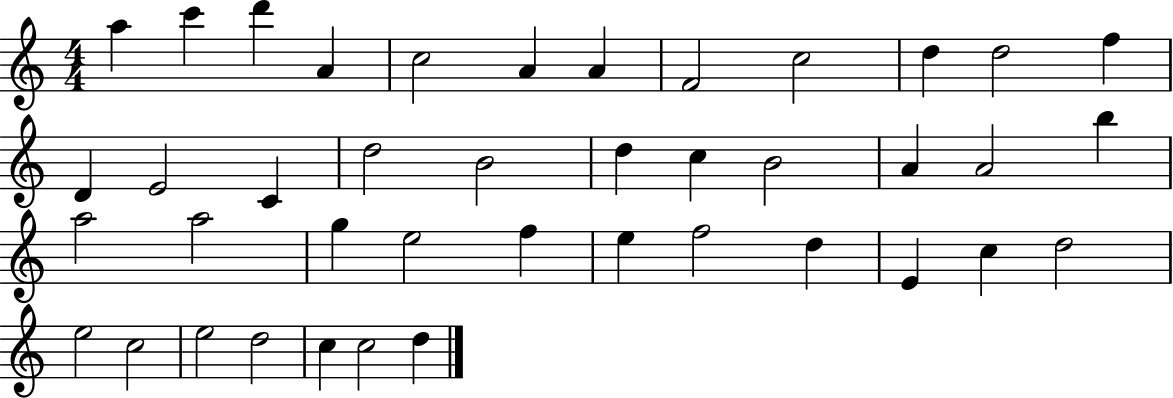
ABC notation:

X:1
T:
M:4/4
L:1/8
K:C
a2 c'2 d'2 A2 | c4 A2 A2 | F4 c4 | d2 d4 f2 |
D2 E4 C2 | d4 B4 | d2 c2 B4 | A2 A4 b2 |
a4 a4 | g2 e4 f2 | e2 f4 d2 | E2 c2 d4 |
e4 c4 | e4 d4 | c2 c4 d2 |]